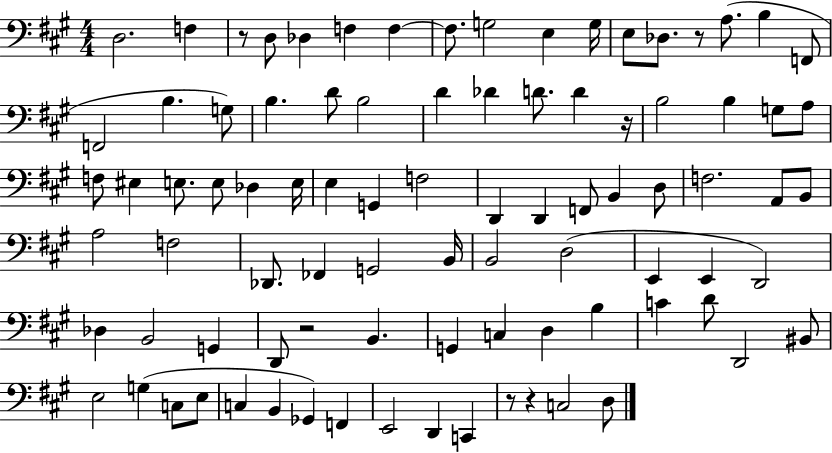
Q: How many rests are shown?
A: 6